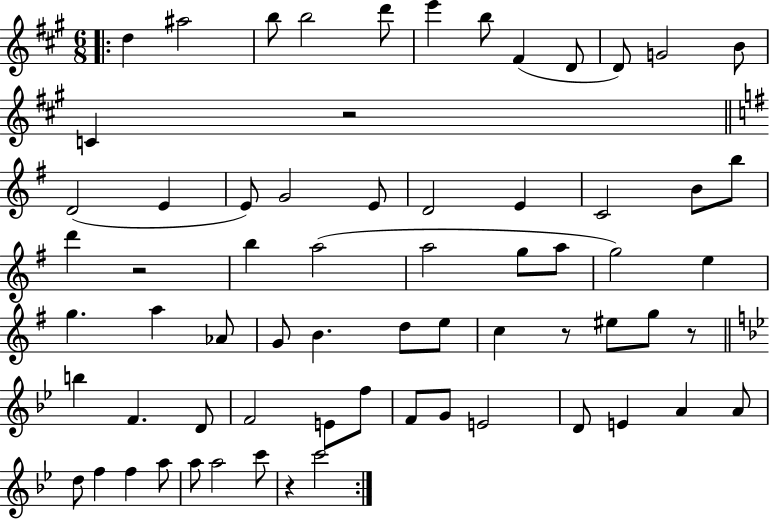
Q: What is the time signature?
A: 6/8